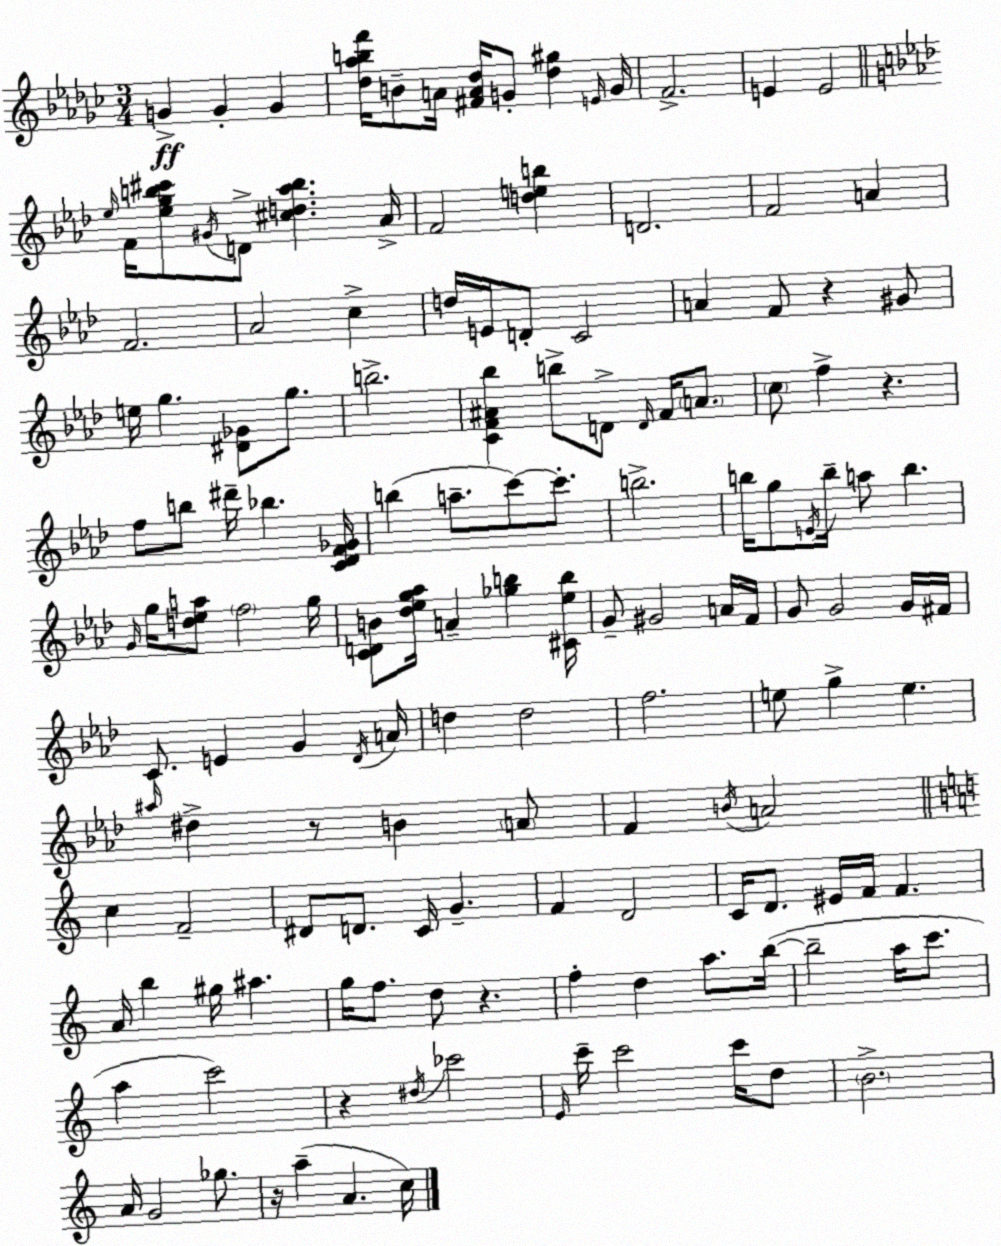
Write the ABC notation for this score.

X:1
T:
M:3/4
L:1/8
K:Ebm
!ff!!accent!=G2 .=G2 =G2 | [da=bf']/2 !tenuto!=B =A/2 [^F=Ad]/2 .=G [d^g]2 {=E/2} =G/2 | !accent!F6 | =E2 =E4 ||
K:Ab
{e/2} F/2 [eg=b^c'] {/^G/2} !accent!=D [^c=da=b]3 !accent!A/2 | F4 [=d=e=b]2 | =D6 | F4 =A2 |
F6 | A4 !accent!c2 | =d/2 =E/2 .=D C4 | =A2 F z2 ^G |
=e/2 g3 [^D_G] =g3/2 | !accent!=b6 | [CF^Ab]2 !accent!=b !accent!=D {=D/2} F/2 =A3/2 | c !accent!f2 z3 |
f =b !tenuto!^d'/2 _b3 [C_DF_G]/2 | (=b2 !tenuto!=a3/2 c'-) .c'3/2 | !accent!=b6 | =b/2 g {/=E/2} !tenuto!=b/2 =a =b3 |
{G/2} g/2 [=de=a] f4 g/2 | [C=D=B] [_dega]/2 !tenuto!=A2 [_g=b]2 [^Ce=b]/2 | !tenuto!G ^G4 =A/2 F/2 | G G4 G/2 ^F/2 |
C3/2 =E2 G2 {/D/2} =A/2 | =d2 =d4 | f6 | =e !accent!g2 =e3 |
{^a/2} !accent!^d2 z =B2 =A | F2 {/=B/2} =A4 ||
K:C
c2 !tenuto!F4 | ^D =D3/2 C/2 !tenuto!G3 | F2 D4 | C/2 D3/2 ^E/2 F/2 F3 |
A/2 b2 ^g/2 ^a3 | g/2 f3/2 d z3 | .f2 d2 a3/2 (b/2- | !tenuto!b4 a/2 c'3/2 |
a2 c'4) | z2 {/^d/2} _c'4 | {E/2} !tenuto!c'/2 c'4 c'/2 d | !accent!B6 |
A/2 G4 _g3/2 | z/2 (!tenuto!a2 A3 c/2) |]